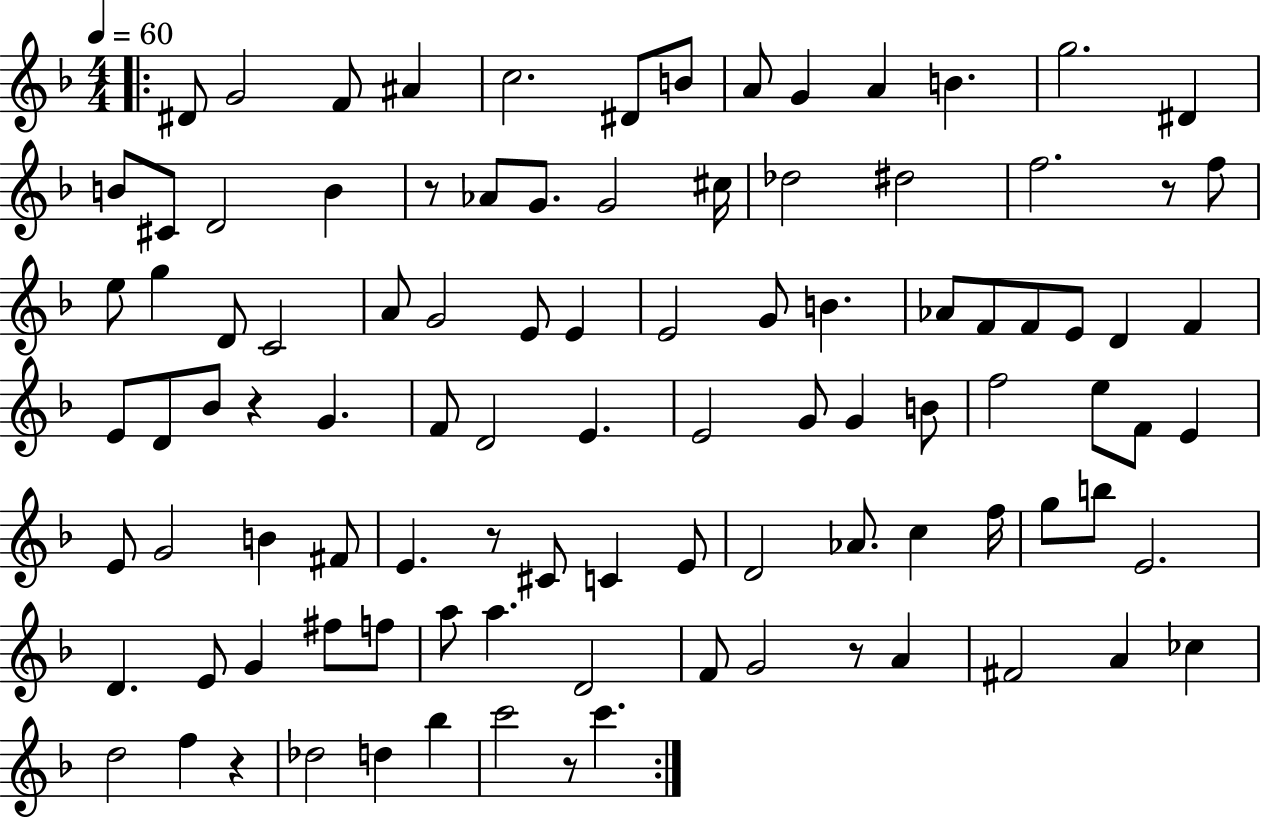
D#4/e G4/h F4/e A#4/q C5/h. D#4/e B4/e A4/e G4/q A4/q B4/q. G5/h. D#4/q B4/e C#4/e D4/h B4/q R/e Ab4/e G4/e. G4/h C#5/s Db5/h D#5/h F5/h. R/e F5/e E5/e G5/q D4/e C4/h A4/e G4/h E4/e E4/q E4/h G4/e B4/q. Ab4/e F4/e F4/e E4/e D4/q F4/q E4/e D4/e Bb4/e R/q G4/q. F4/e D4/h E4/q. E4/h G4/e G4/q B4/e F5/h E5/e F4/e E4/q E4/e G4/h B4/q F#4/e E4/q. R/e C#4/e C4/q E4/e D4/h Ab4/e. C5/q F5/s G5/e B5/e E4/h. D4/q. E4/e G4/q F#5/e F5/e A5/e A5/q. D4/h F4/e G4/h R/e A4/q F#4/h A4/q Cb5/q D5/h F5/q R/q Db5/h D5/q Bb5/q C6/h R/e C6/q.